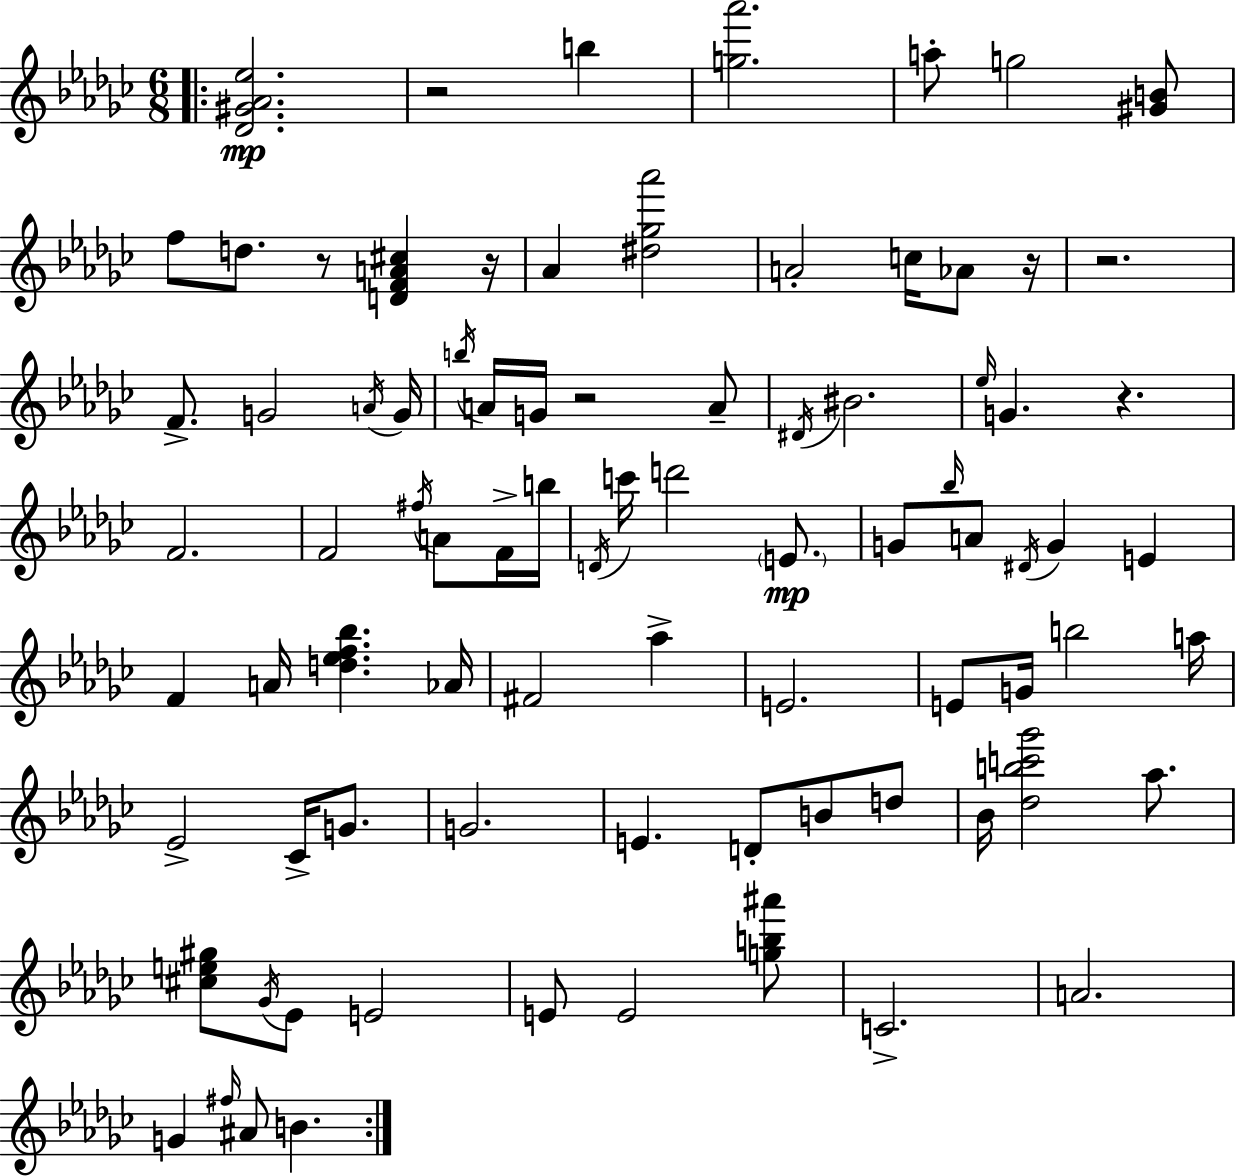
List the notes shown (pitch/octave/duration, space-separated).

[Db4,G#4,Ab4,Eb5]/h. R/h B5/q [G5,Ab6]/h. A5/e G5/h [G#4,B4]/e F5/e D5/e. R/e [D4,F4,A4,C#5]/q R/s Ab4/q [D#5,Gb5,Ab6]/h A4/h C5/s Ab4/e R/s R/h. F4/e. G4/h {A4/s} G4/s {B5/s} A4/s G4/s R/h A4/e {D#4/s} B#4/h. {Eb5/s} G4/q. R/q. F4/h. F4/h {F#5/s} A4/e F4/s B5/s {D4/s} C6/s D6/h E4/e. G4/e {Bb5/s} A4/e {D#4/s} G4/q E4/q F4/q A4/s [D5,Eb5,F5,Bb5]/q. Ab4/s F#4/h Ab5/q E4/h. E4/e G4/s B5/h A5/s Eb4/h Cb4/s G4/e. G4/h. E4/q. D4/e B4/e D5/e Bb4/s [Db5,B5,C6,Gb6]/h Ab5/e. [C#5,E5,G#5]/e {Gb4/s} Eb4/e E4/h E4/e E4/h [G5,B5,A#6]/e C4/h. A4/h. G4/q {F#5/s} A#4/e B4/q.